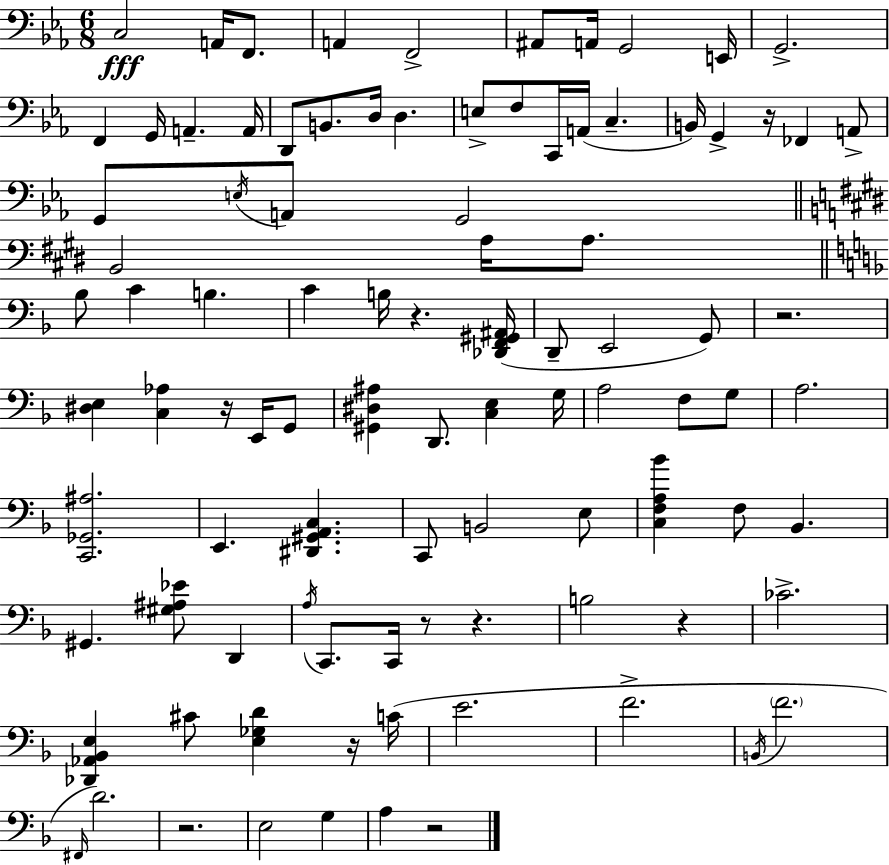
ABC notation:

X:1
T:
M:6/8
L:1/8
K:Cm clef=bass
!fff!C,4 =A,,/2 F,,3/2 | =A,,2 !accent!F,,4 | ^A,, =A,,/2 G,,4 =E,,/2 | !accent!G,,6 |
F,,2 G,,/2 !tenuto!=A,,3 =A,,/2 | D,, =B,,3/2 D,/2 D,3 | !accent!=E, F, C,,/2 (=A,,/2 !tenuto!C,3 | =B,,/2) !accent!G,,2 z/2 _F,,2 !accent!=A,, |
G,, {/=E,/2} =A,, G,,4 ||
K:E clef=bass
B,,4 A,/2 A,3/2 ||
K:F clef=bass
B, C2 =B,3 | C2 =B,/2 z3 ([_D,,F,,^G,,^A,,]/2 | !tenuto!D,, E,,4 G,,) | z6 |
[^D,E,]2 [C,_A,]2 z/2 E,,/2 G,, | [^G,,^D,^A,]2 =D,,3/2 [C,E,]2 =G,/2 | A,4 F, G, | A,6 |
[C,,_G,,^A,]6 | E,,3 [^D,,^G,,A,,C,]3 | C,, =B,,4 E, | [C,F,A,B]2 F, B,,3 |
^G,,3 [^G,^A,_E] D,,2 | {/A,/2} C,,3/2 C,,/2 z z3 | =B,4 z2 | !accent!_C6 |
[_D,,_A,,B,,E,]2 ^C [E,_G,=D]2 z/2 (=C/2 | E6 | !accent!F6 | {/=B,,/2} F6 |
{^F,,/2} D6) | z6 | E,4 G,2 | A,2 z4 |]